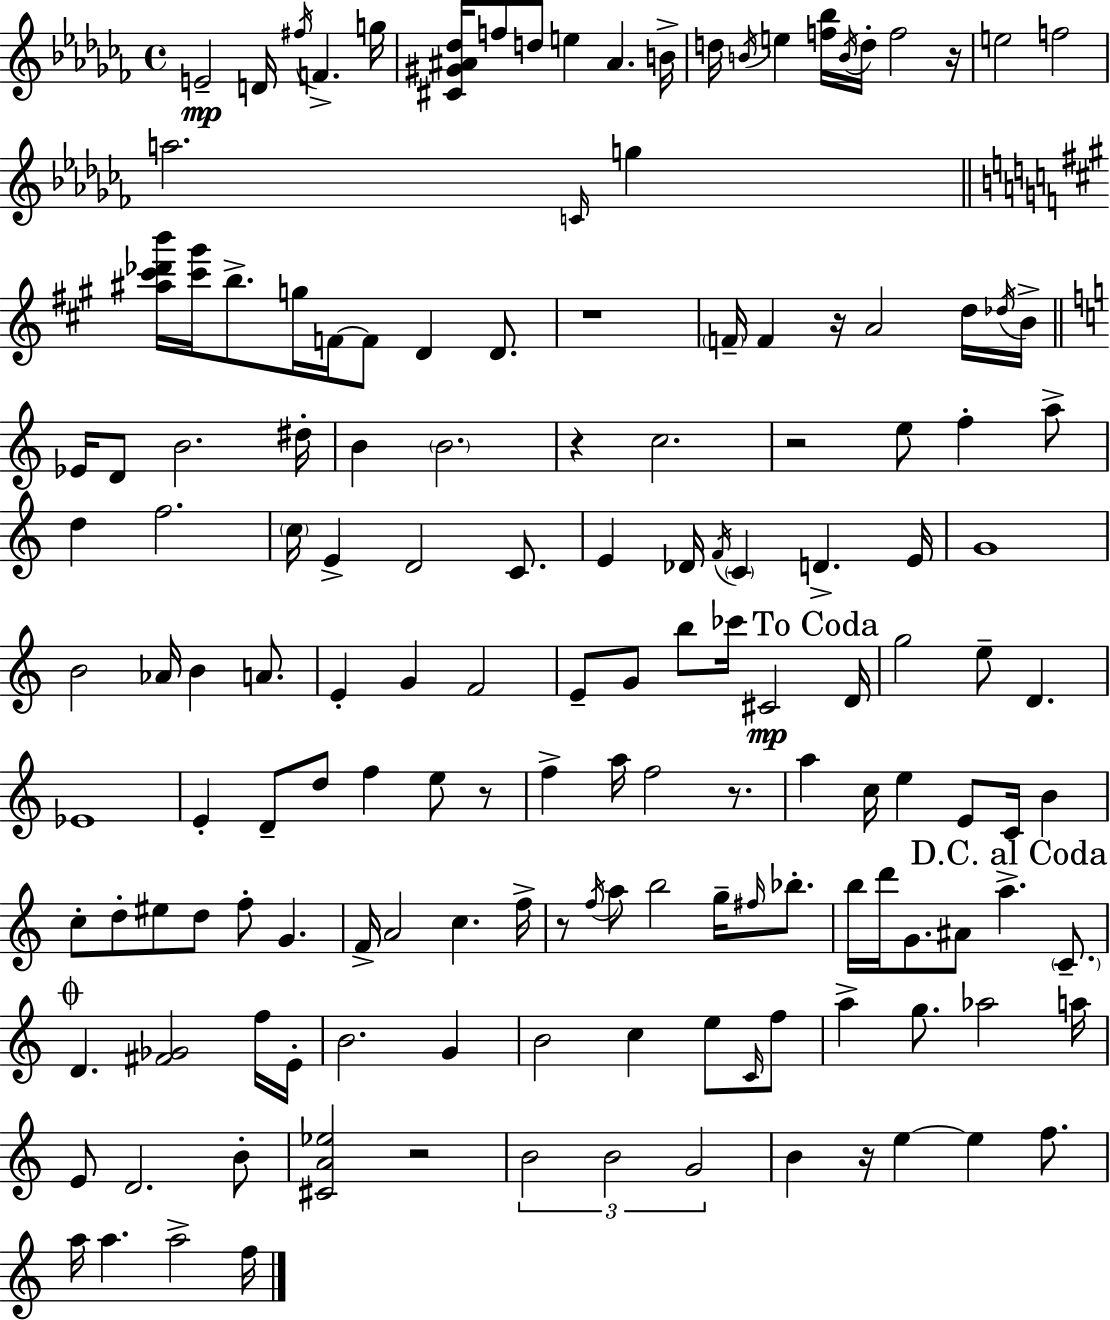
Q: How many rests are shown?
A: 10